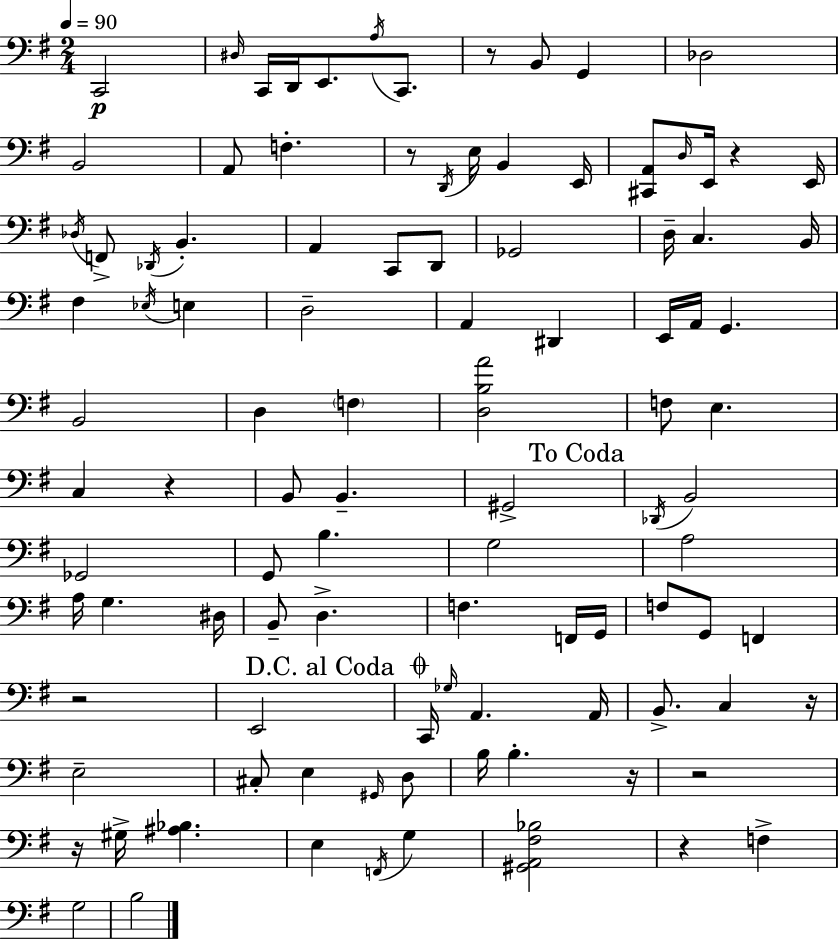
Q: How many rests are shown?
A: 10